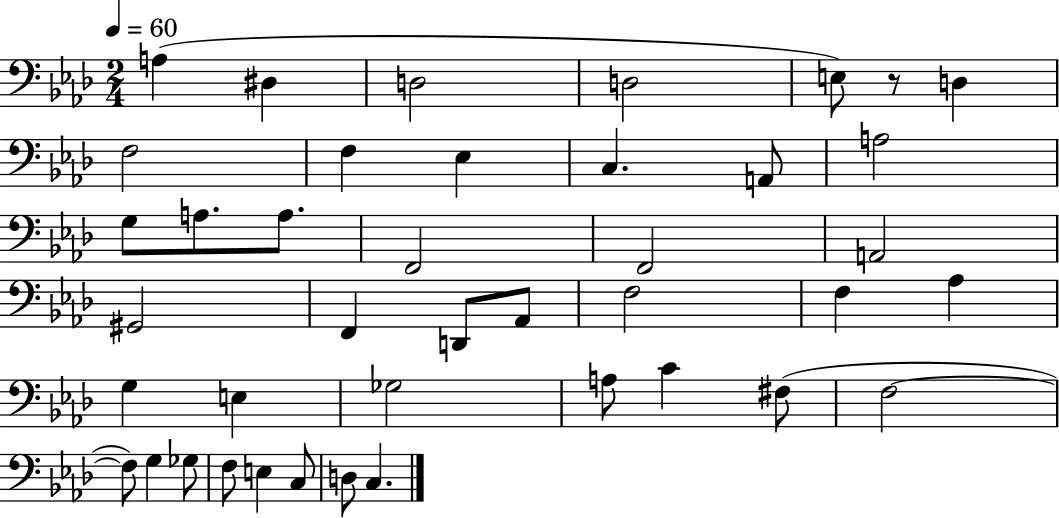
{
  \clef bass
  \numericTimeSignature
  \time 2/4
  \key aes \major
  \tempo 4 = 60
  a4( dis4 | d2 | d2 | e8) r8 d4 | \break f2 | f4 ees4 | c4. a,8 | a2 | \break g8 a8. a8. | f,2 | f,2 | a,2 | \break gis,2 | f,4 d,8 aes,8 | f2 | f4 aes4 | \break g4 e4 | ges2 | a8 c'4 fis8( | f2~ | \break f8) g4 ges8 | f8 e4 c8 | d8 c4. | \bar "|."
}